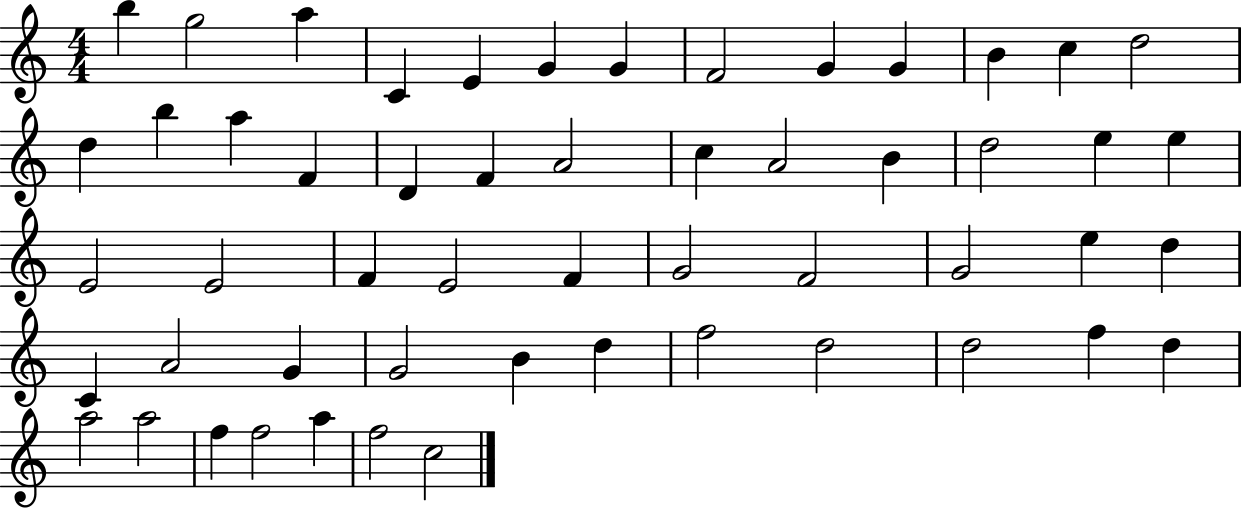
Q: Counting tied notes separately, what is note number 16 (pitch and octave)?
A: A5